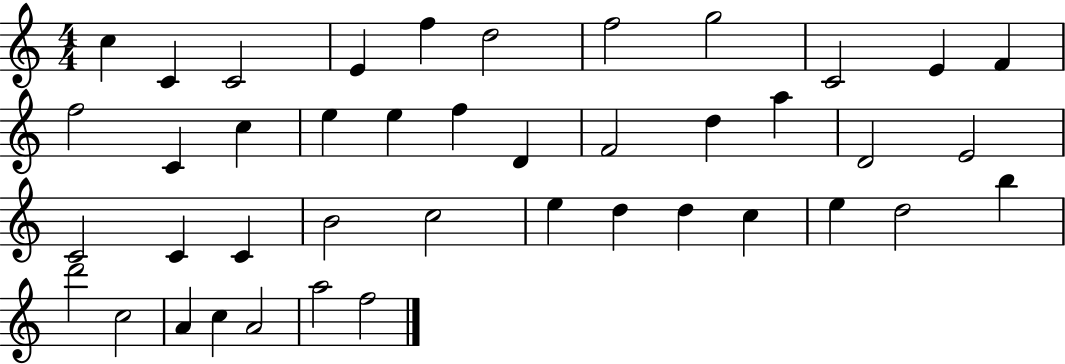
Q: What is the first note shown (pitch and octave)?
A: C5